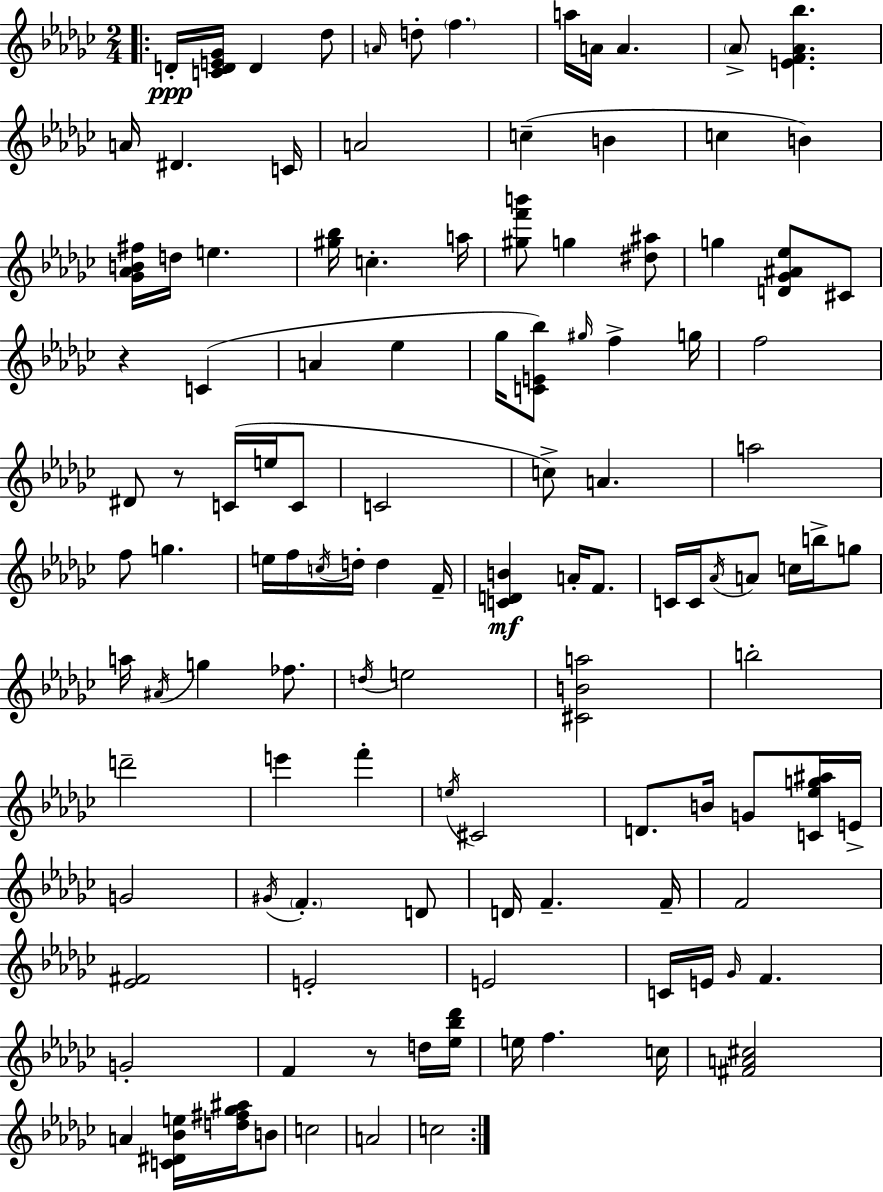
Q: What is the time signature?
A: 2/4